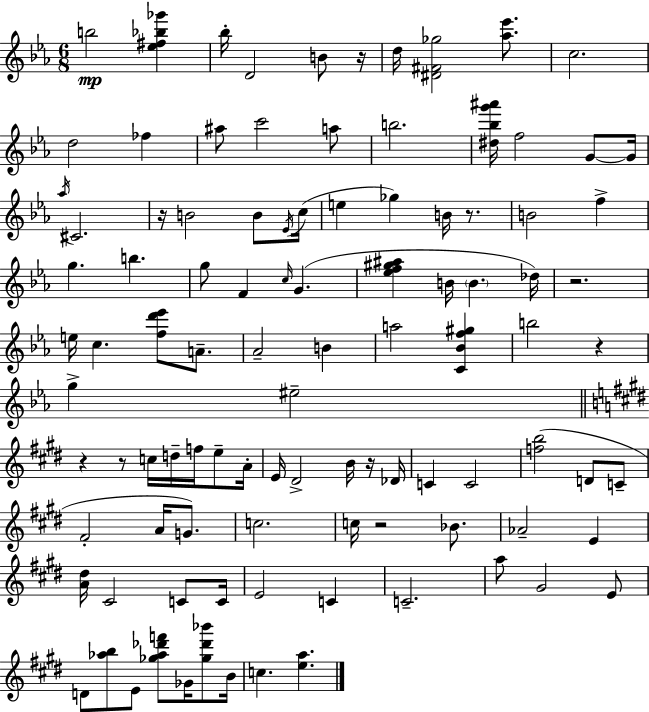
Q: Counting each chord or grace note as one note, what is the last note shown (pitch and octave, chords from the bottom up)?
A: [E5,A5]